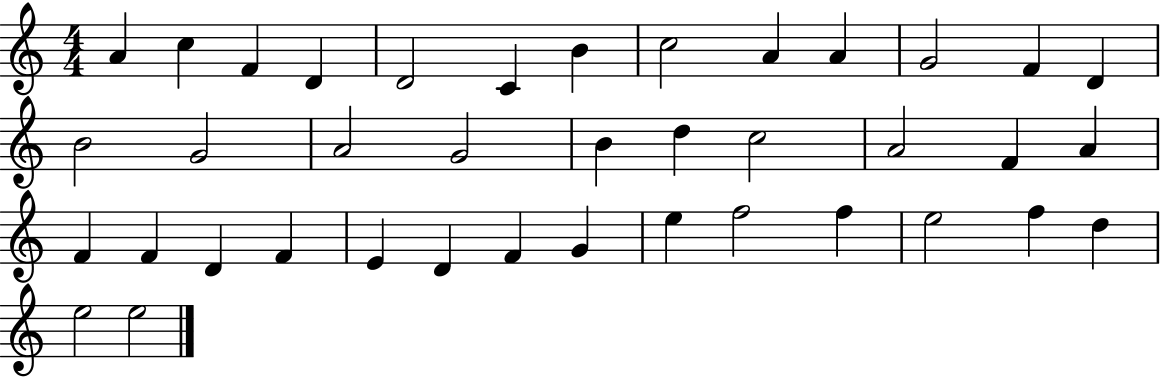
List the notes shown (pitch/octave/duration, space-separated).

A4/q C5/q F4/q D4/q D4/h C4/q B4/q C5/h A4/q A4/q G4/h F4/q D4/q B4/h G4/h A4/h G4/h B4/q D5/q C5/h A4/h F4/q A4/q F4/q F4/q D4/q F4/q E4/q D4/q F4/q G4/q E5/q F5/h F5/q E5/h F5/q D5/q E5/h E5/h